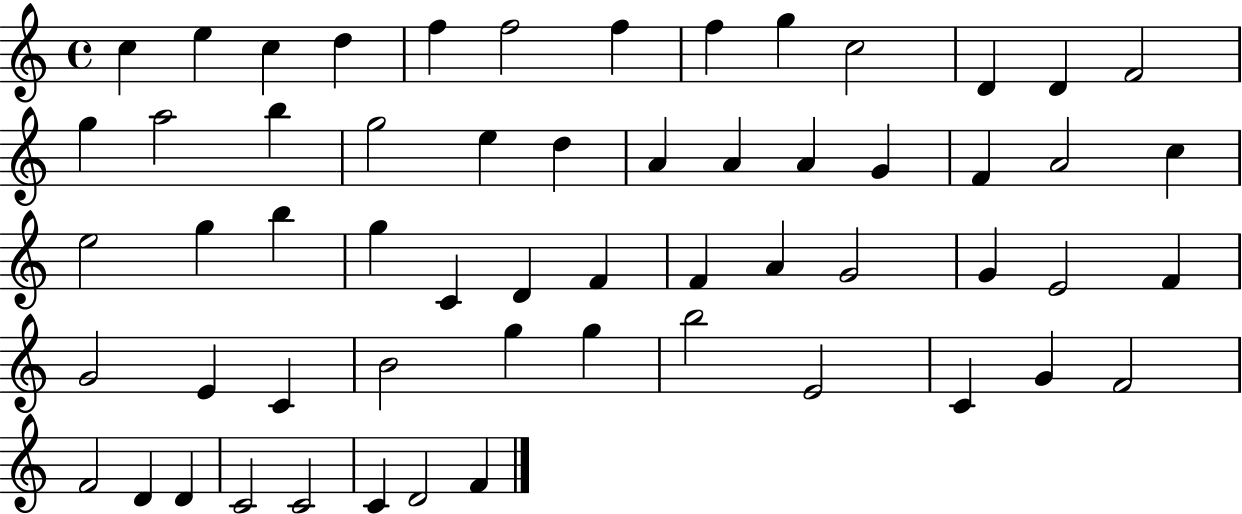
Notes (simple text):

C5/q E5/q C5/q D5/q F5/q F5/h F5/q F5/q G5/q C5/h D4/q D4/q F4/h G5/q A5/h B5/q G5/h E5/q D5/q A4/q A4/q A4/q G4/q F4/q A4/h C5/q E5/h G5/q B5/q G5/q C4/q D4/q F4/q F4/q A4/q G4/h G4/q E4/h F4/q G4/h E4/q C4/q B4/h G5/q G5/q B5/h E4/h C4/q G4/q F4/h F4/h D4/q D4/q C4/h C4/h C4/q D4/h F4/q